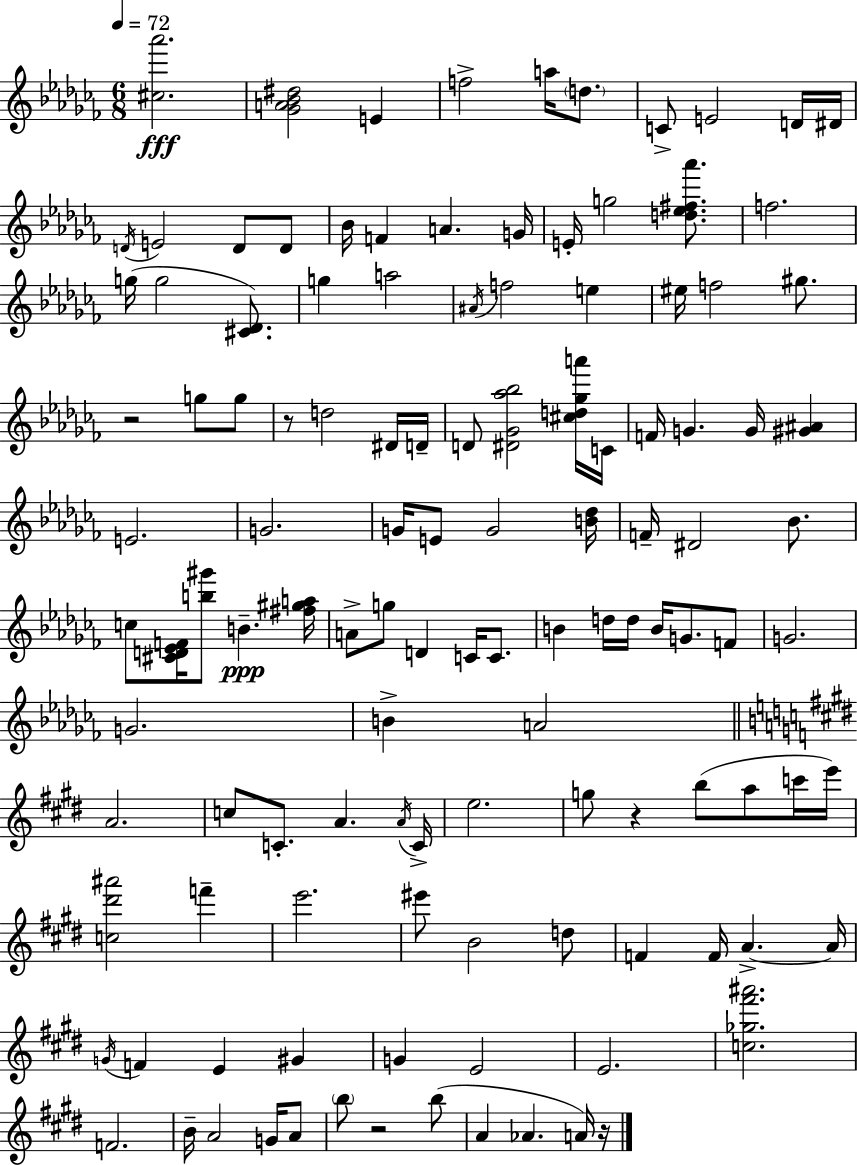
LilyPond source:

{
  \clef treble
  \numericTimeSignature
  \time 6/8
  \key aes \minor
  \tempo 4 = 72
  <cis'' aes'''>2.\fff | <ges' a' bes' dis''>2 e'4 | f''2-> a''16 \parenthesize d''8. | c'8-> e'2 d'16 dis'16 | \break \acciaccatura { d'16 } e'2 d'8 d'8 | bes'16 f'4 a'4. g'16 | e'16-. g''2 <d'' ees'' fis'' aes'''>8. | f''2. | \break g''16( g''2 <cis' des'>8.) | g''4 a''2 | \acciaccatura { ais'16 } f''2 e''4 | eis''16 f''2 gis''8. | \break r2 g''8 g''8 | r8 d''2 dis'16 d'16-- | d'8 <dis' ges' aes'' bes''>2 <cis'' d'' ges'' a'''>16 c'16 | f'16 g'4. g'16 <gis' ais'>4 | \break e'2. | g'2. | g'16 e'8 g'2 <b' des''>16 | f'16-- dis'2 bes'8. | \break c''8 <cis' d' ees' f'>16 <b'' gis'''>8 b'4.--\ppp <fis'' gis'' a''>16 | a'8-> g''8 d'4 c'16 c'8. | b'4 d''16 d''16 b'16 g'8. f'8 | g'2. | \break g'2. | b'4-> a'2 | \bar "||" \break \key e \major a'2. | c''8 c'8.-. a'4. \acciaccatura { a'16 } c'16-> | e''2. | g''8 r4 b''8( a''8 c'''16 e'''16) | \break <c'' dis''' ais'''>2 f'''4-- | e'''2. | eis'''8 b'2 d''8 | f'4 f'16 a'4.->~ a'16 | \break \acciaccatura { g'16 } f'4 e'4 gis'4 | g'4 e'2 | e'2. | <c'' ges'' fis''' ais'''>2. | \break f'2. | b'16-- a'2 g'16 a'8 | \parenthesize b''8 r2 b''8( | a'4 aes'4. a'16) r16 | \break \bar "|."
}